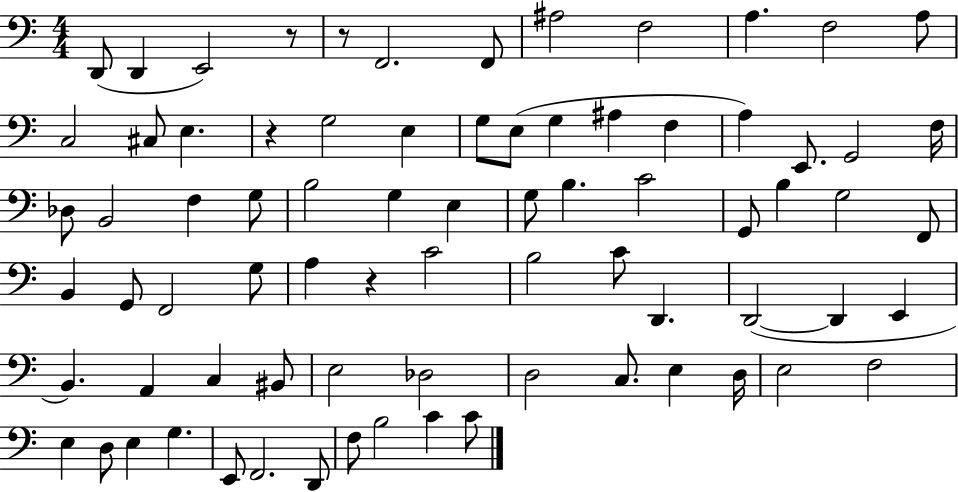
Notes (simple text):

D2/e D2/q E2/h R/e R/e F2/h. F2/e A#3/h F3/h A3/q. F3/h A3/e C3/h C#3/e E3/q. R/q G3/h E3/q G3/e E3/e G3/q A#3/q F3/q A3/q E2/e. G2/h F3/s Db3/e B2/h F3/q G3/e B3/h G3/q E3/q G3/e B3/q. C4/h G2/e B3/q G3/h F2/e B2/q G2/e F2/h G3/e A3/q R/q C4/h B3/h C4/e D2/q. D2/h D2/q E2/q B2/q. A2/q C3/q B#2/e E3/h Db3/h D3/h C3/e. E3/q D3/s E3/h F3/h E3/q D3/e E3/q G3/q. E2/e F2/h. D2/e F3/e B3/h C4/q C4/e